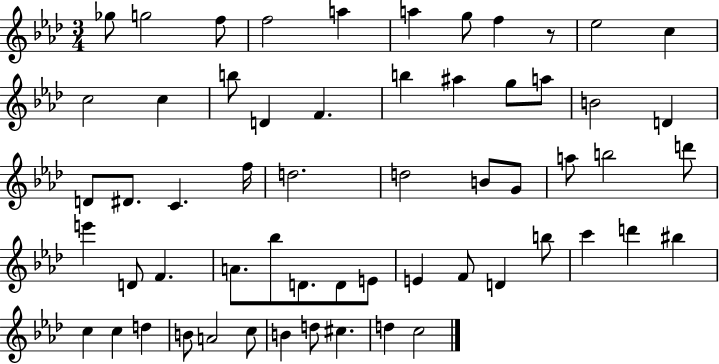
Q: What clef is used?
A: treble